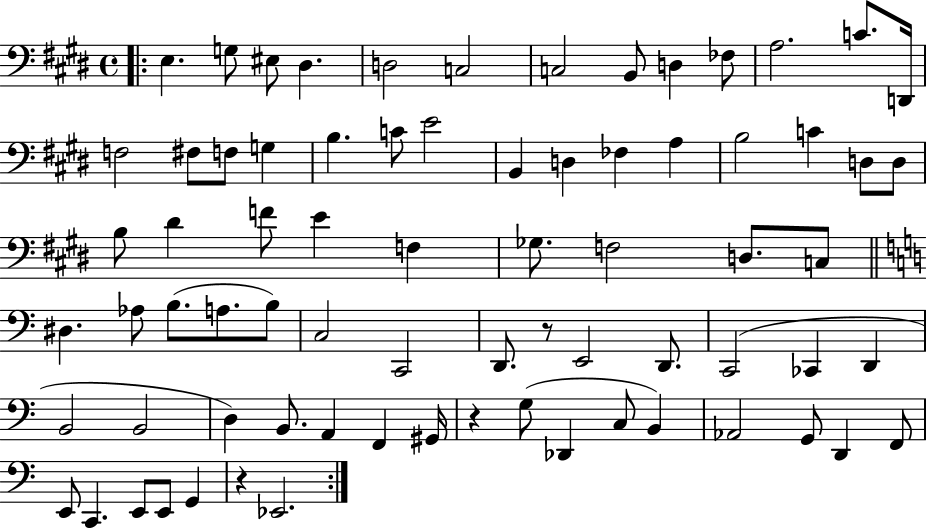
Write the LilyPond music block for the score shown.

{
  \clef bass
  \time 4/4
  \defaultTimeSignature
  \key e \major
  \repeat volta 2 { \bar ".|:" e4. g8 eis8 dis4. | d2 c2 | c2 b,8 d4 fes8 | a2. c'8. d,16 | \break f2 fis8 f8 g4 | b4. c'8 e'2 | b,4 d4 fes4 a4 | b2 c'4 d8 d8 | \break b8 dis'4 f'8 e'4 f4 | ges8. f2 d8. c8 | \bar "||" \break \key a \minor dis4. aes8 b8.( a8. b8) | c2 c,2 | d,8. r8 e,2 d,8. | c,2( ces,4 d,4 | \break b,2 b,2 | d4) b,8. a,4 f,4 gis,16 | r4 g8( des,4 c8 b,4) | aes,2 g,8 d,4 f,8 | \break e,8 c,4. e,8 e,8 g,4 | r4 ees,2. | }
}